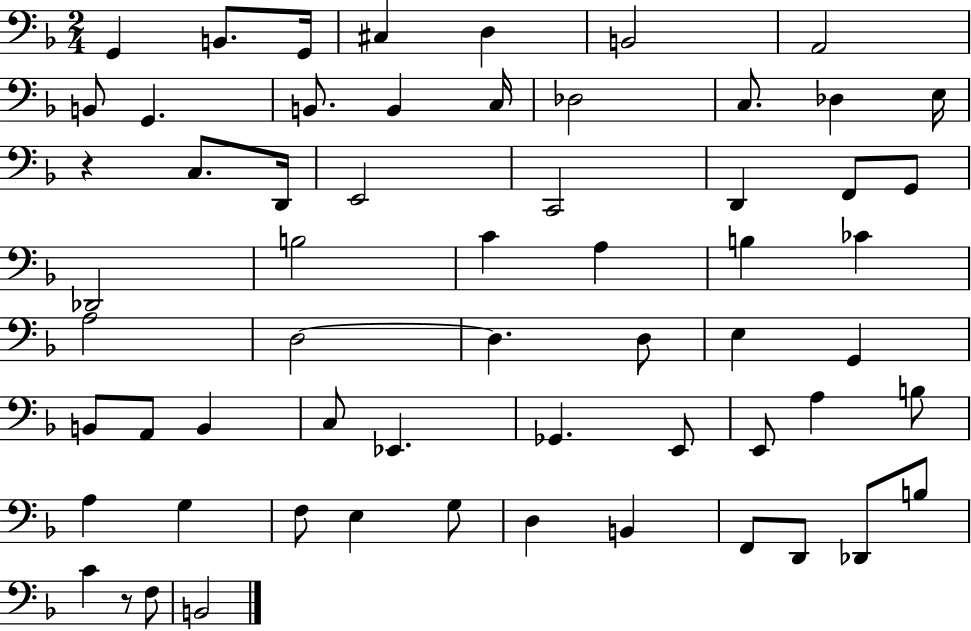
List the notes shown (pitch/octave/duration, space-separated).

G2/q B2/e. G2/s C#3/q D3/q B2/h A2/h B2/e G2/q. B2/e. B2/q C3/s Db3/h C3/e. Db3/q E3/s R/q C3/e. D2/s E2/h C2/h D2/q F2/e G2/e Db2/h B3/h C4/q A3/q B3/q Cb4/q A3/h D3/h D3/q. D3/e E3/q G2/q B2/e A2/e B2/q C3/e Eb2/q. Gb2/q. E2/e E2/e A3/q B3/e A3/q G3/q F3/e E3/q G3/e D3/q B2/q F2/e D2/e Db2/e B3/e C4/q R/e F3/e B2/h